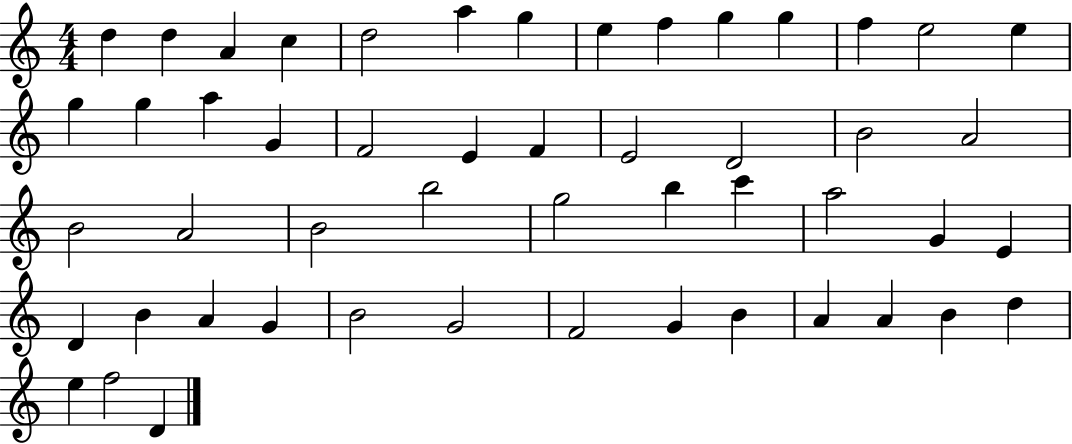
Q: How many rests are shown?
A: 0